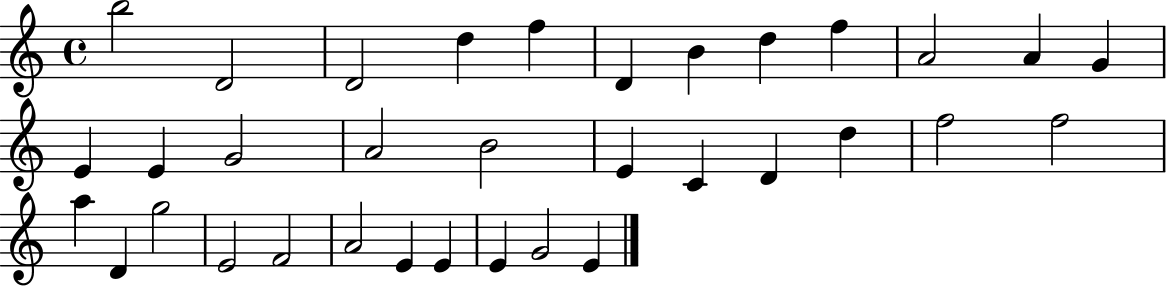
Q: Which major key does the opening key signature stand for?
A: C major